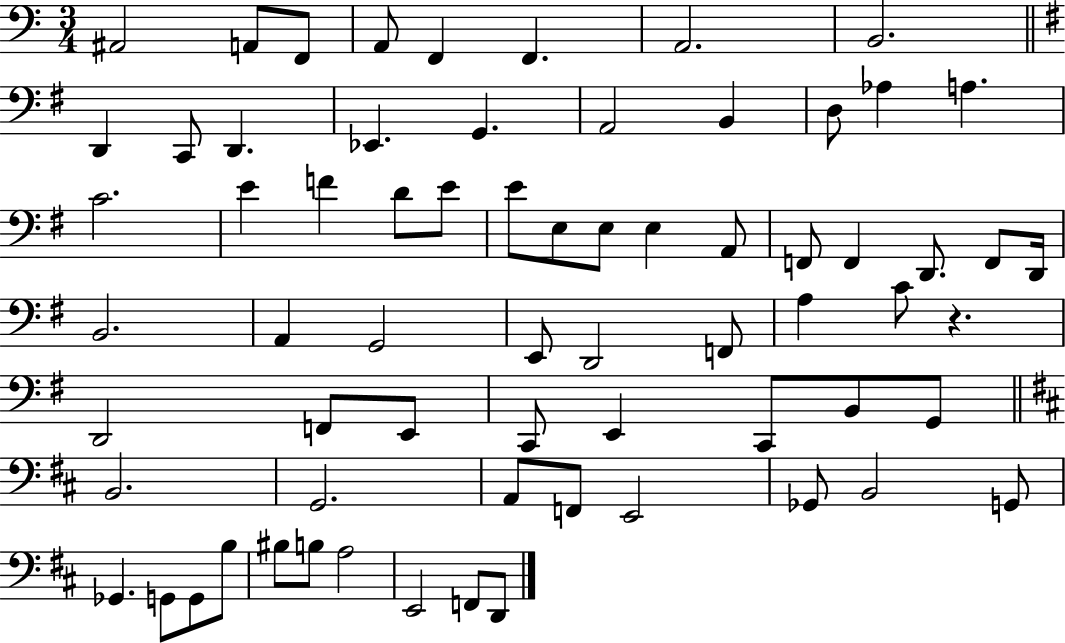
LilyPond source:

{
  \clef bass
  \numericTimeSignature
  \time 3/4
  \key c \major
  ais,2 a,8 f,8 | a,8 f,4 f,4. | a,2. | b,2. | \break \bar "||" \break \key g \major d,4 c,8 d,4. | ees,4. g,4. | a,2 b,4 | d8 aes4 a4. | \break c'2. | e'4 f'4 d'8 e'8 | e'8 e8 e8 e4 a,8 | f,8 f,4 d,8. f,8 d,16 | \break b,2. | a,4 g,2 | e,8 d,2 f,8 | a4 c'8 r4. | \break d,2 f,8 e,8 | c,8 e,4 c,8 b,8 g,8 | \bar "||" \break \key d \major b,2. | g,2. | a,8 f,8 e,2 | ges,8 b,2 g,8 | \break ges,4. g,8 g,8 b8 | bis8 b8 a2 | e,2 f,8 d,8 | \bar "|."
}